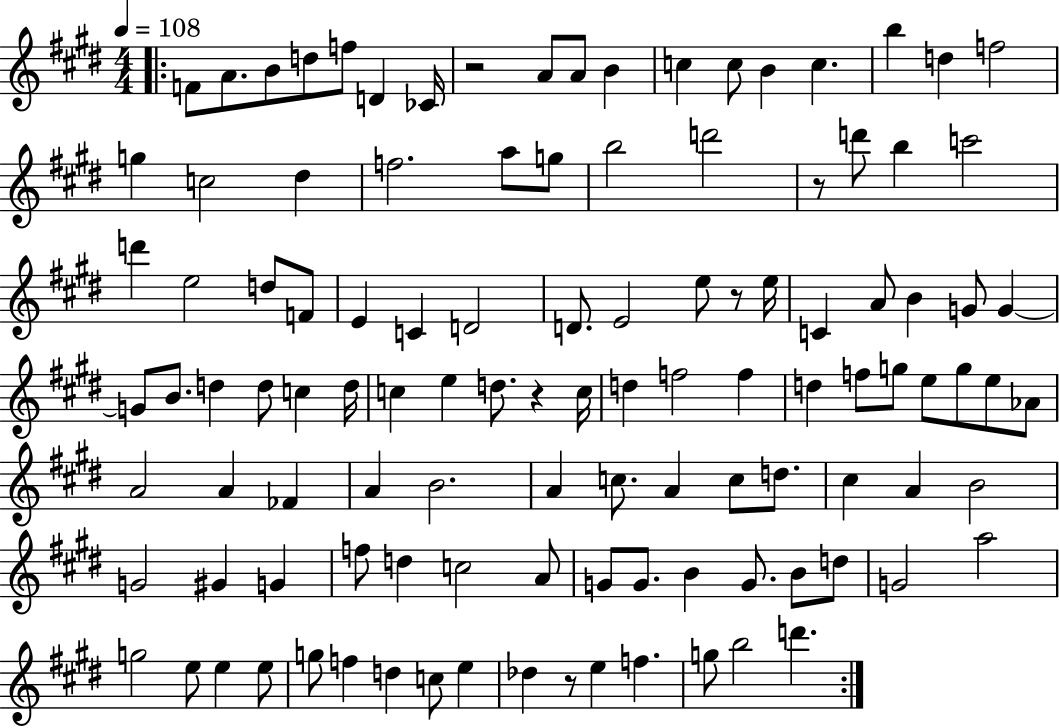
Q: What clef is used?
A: treble